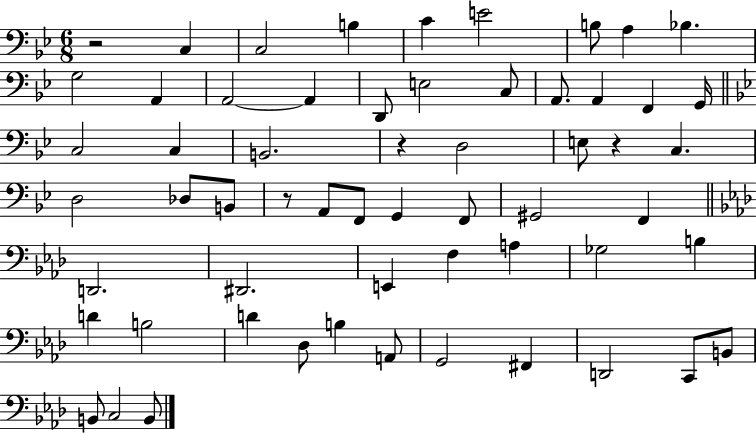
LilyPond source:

{
  \clef bass
  \numericTimeSignature
  \time 6/8
  \key bes \major
  r2 c4 | c2 b4 | c'4 e'2 | b8 a4 bes4. | \break g2 a,4 | a,2~ a,4 | d,8 e2 c8 | a,8. a,4 f,4 g,16 | \break \bar "||" \break \key bes \major c2 c4 | b,2. | r4 d2 | e8 r4 c4. | \break d2 des8 b,8 | r8 a,8 f,8 g,4 f,8 | gis,2 f,4 | \bar "||" \break \key aes \major d,2. | dis,2. | e,4 f4 a4 | ges2 b4 | \break d'4 b2 | d'4 des8 b4 a,8 | g,2 fis,4 | d,2 c,8 b,8 | \break b,8 c2 b,8 | \bar "|."
}